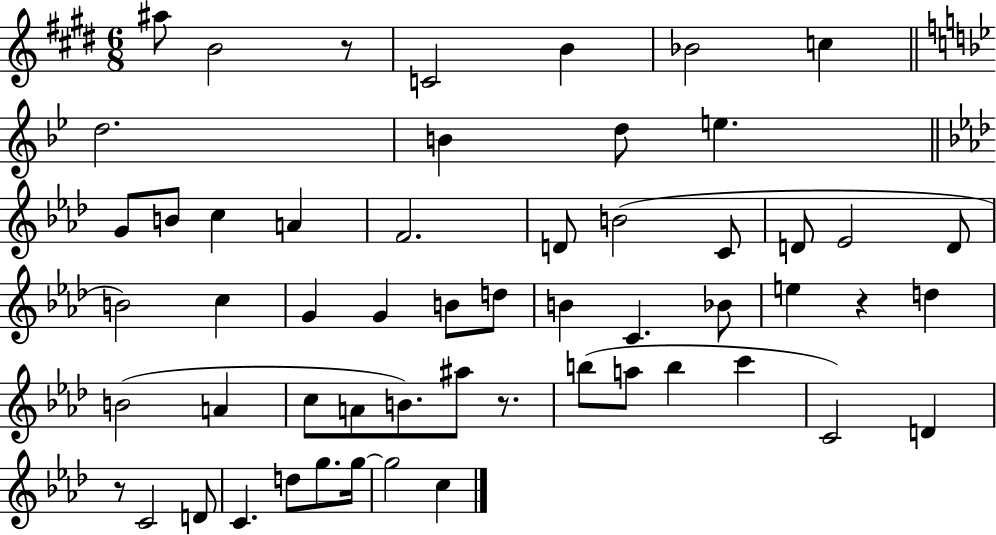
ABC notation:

X:1
T:
M:6/8
L:1/8
K:E
^a B4 z | =C4 B2 | _B4 =c2 ||
K:Bb
d6 | =B2 d =e3 ||
K:Fm
G =B c2 =A2 | F6 | =D (=B4 C | =D E4 =D |
=B4) c2 | G2 G2 =B =d | =B2 C3 _B | =e2 z2 =d2 |
(=B4 =A2 | c =A =B3/2) ^a z3/2 | (=b =a =b2 c'2 | C4) =D2 |
z C4 =D | C3 =d g3/2 g/2- | g4 c2 |]